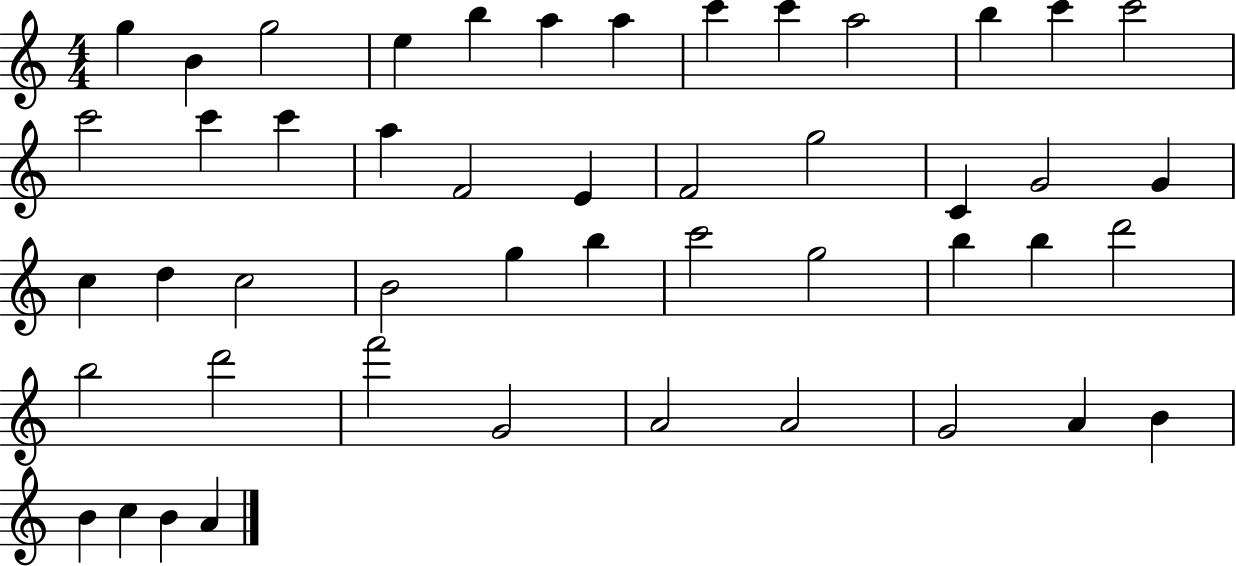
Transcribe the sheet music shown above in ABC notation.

X:1
T:
M:4/4
L:1/8
K:C
g2 B2 g4 | e2 b2 a2 a2 | c'2 c'2 a4 | b2 c'2 c'4 |
c'4 c'2 c'2 | a2 F4 E2 | F4 g4 | C2 G4 G2 |
c2 d2 c4 | B4 g2 b2 | c'4 g4 | b2 b2 d'4 |
b4 d'4 | f'4 G4 | A4 A4 | G4 A2 B2 |
B2 c2 B2 A2 |]